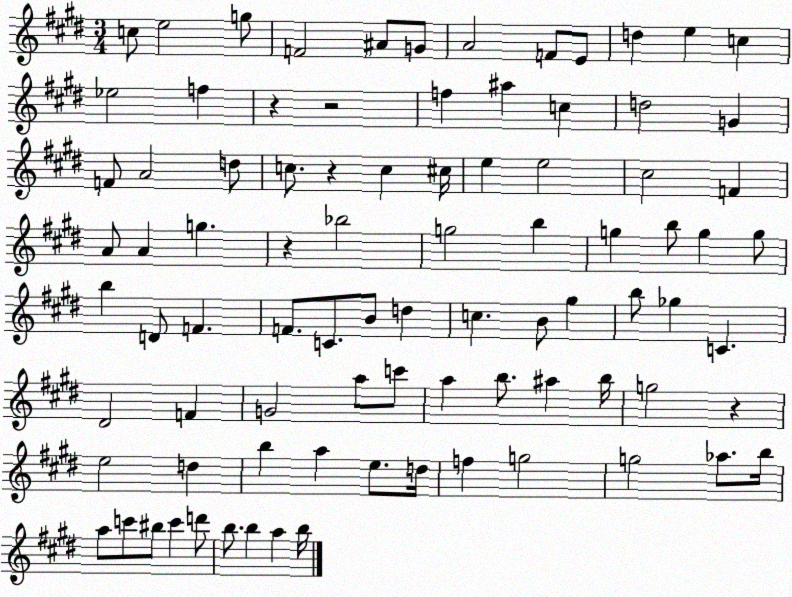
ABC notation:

X:1
T:
M:3/4
L:1/8
K:E
=c e4 =g | =F4 ^A =G | A4 =F E | =d2 e2 =c2 |
_e4 =f2 | z2 z4 | =f2 ^a2 =c2 | =d4 =G2 |
=F A4 =d | =c3/2 z2 =c2 ^c/2 | e2 e4 | c4 =F2 |
A A2 =g3 | z2 _b4 | =g4 b2 | =g2 b =g2 =g |
b2 =D =F3 | =F3/2 =C3/2 B =d2 | =c3 B g2 | b _g2 =C3 |
D4 =F2 | =G4 a =c' | a2 b3/2 ^a2 b/2 | =g4 z2 |
e4 =d2 | b2 a2 e3/2 =d/2 | =f2 =g4 | =g4 _a3/2 b/2 |
a =c' ^b =c'2 =d' | b3/2 b2 a2 b/2 |]